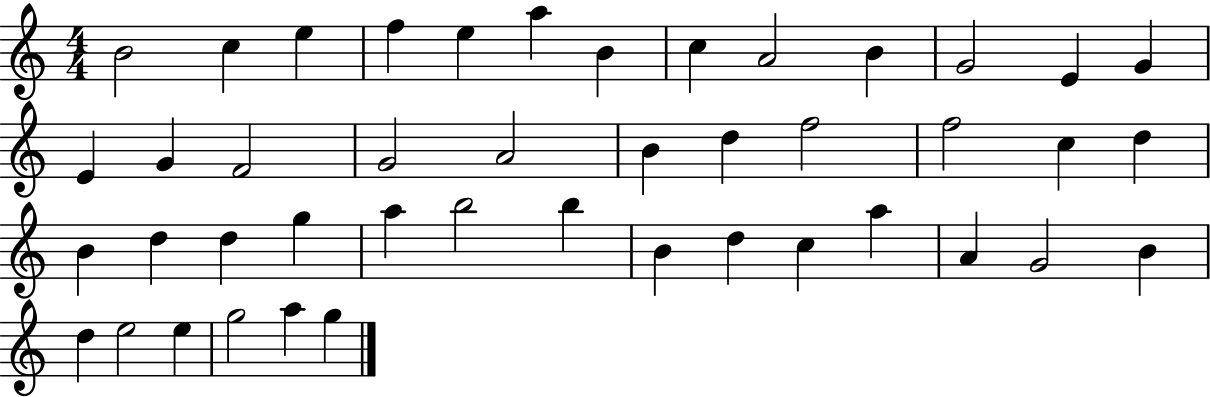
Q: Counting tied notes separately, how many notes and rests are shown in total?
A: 44